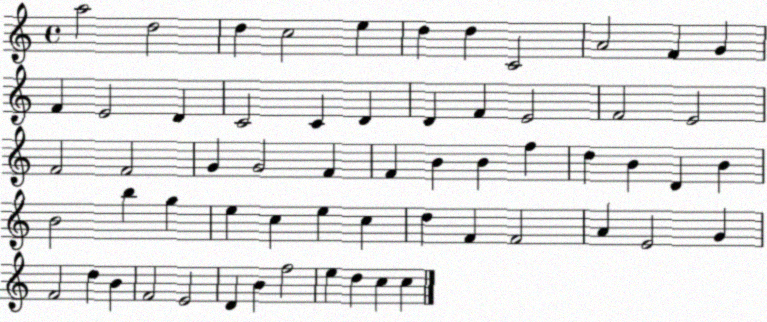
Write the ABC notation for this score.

X:1
T:
M:C
L:1/8
K:C
a4 d4 | d2 c4 e2 | d2 d2 C4 | A4 F2 G2 |
F2 E4 D2 | C4 C2 D2 | D2 F2 E4 | F4 E4 |
F4 F4 | G2 G4 F2 | F2 B2 B2 f2 | d2 B2 D2 B2 |
B4 b2 g2 | e2 c2 e2 c2 | d2 F2 F4 | A2 E4 G2 |
F4 d2 B2 | F4 E4 | D2 B2 f4 | e2 d2 c2 c2 |]